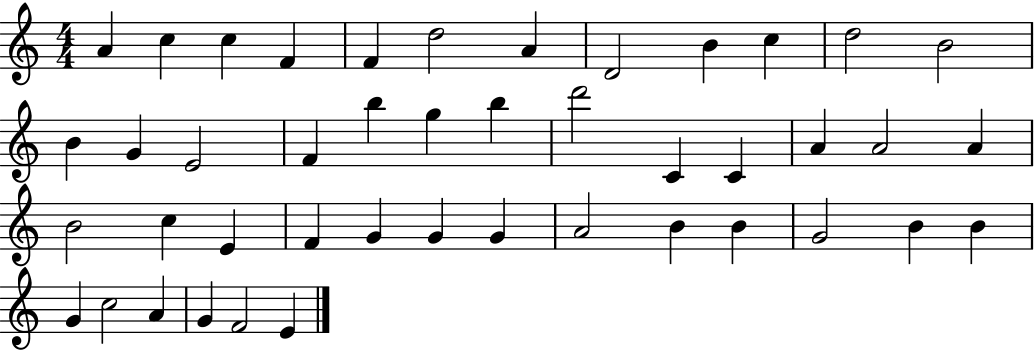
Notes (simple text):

A4/q C5/q C5/q F4/q F4/q D5/h A4/q D4/h B4/q C5/q D5/h B4/h B4/q G4/q E4/h F4/q B5/q G5/q B5/q D6/h C4/q C4/q A4/q A4/h A4/q B4/h C5/q E4/q F4/q G4/q G4/q G4/q A4/h B4/q B4/q G4/h B4/q B4/q G4/q C5/h A4/q G4/q F4/h E4/q